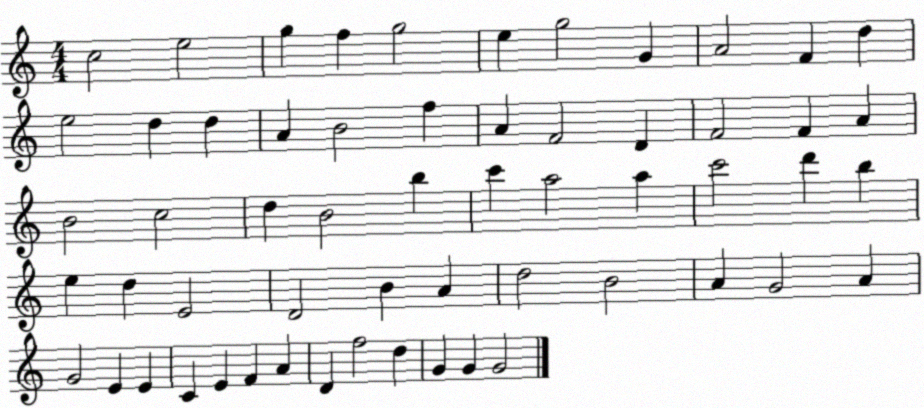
X:1
T:
M:4/4
L:1/8
K:C
c4 e4 | g2 f2 g4 | e2 g4 G2 | A4 F2 d2 |
e4 d2 d2 | A2 B4 f2 | A2 F4 D2 | F4 F2 A2 |
B4 c4 | d2 B4 b2 | c'2 a4 a2 | c'4 d'2 b2 |
e2 d2 E4 | D4 B2 A2 | d4 B4 | A2 G4 A2 |
G4 E2 E2 | C2 E2 F2 A2 | D2 f4 d2 | G2 G2 G4 |]